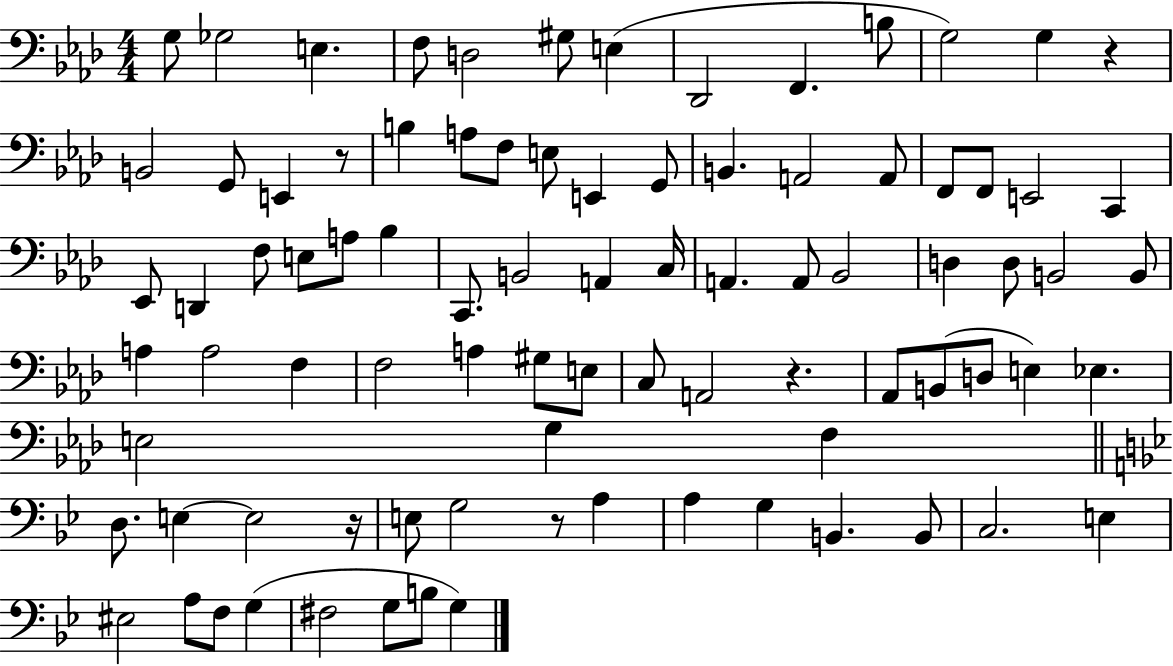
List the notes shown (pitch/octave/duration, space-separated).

G3/e Gb3/h E3/q. F3/e D3/h G#3/e E3/q Db2/h F2/q. B3/e G3/h G3/q R/q B2/h G2/e E2/q R/e B3/q A3/e F3/e E3/e E2/q G2/e B2/q. A2/h A2/e F2/e F2/e E2/h C2/q Eb2/e D2/q F3/e E3/e A3/e Bb3/q C2/e. B2/h A2/q C3/s A2/q. A2/e Bb2/h D3/q D3/e B2/h B2/e A3/q A3/h F3/q F3/h A3/q G#3/e E3/e C3/e A2/h R/q. Ab2/e B2/e D3/e E3/q Eb3/q. E3/h G3/q F3/q D3/e. E3/q E3/h R/s E3/e G3/h R/e A3/q A3/q G3/q B2/q. B2/e C3/h. E3/q E#3/h A3/e F3/e G3/q F#3/h G3/e B3/e G3/q